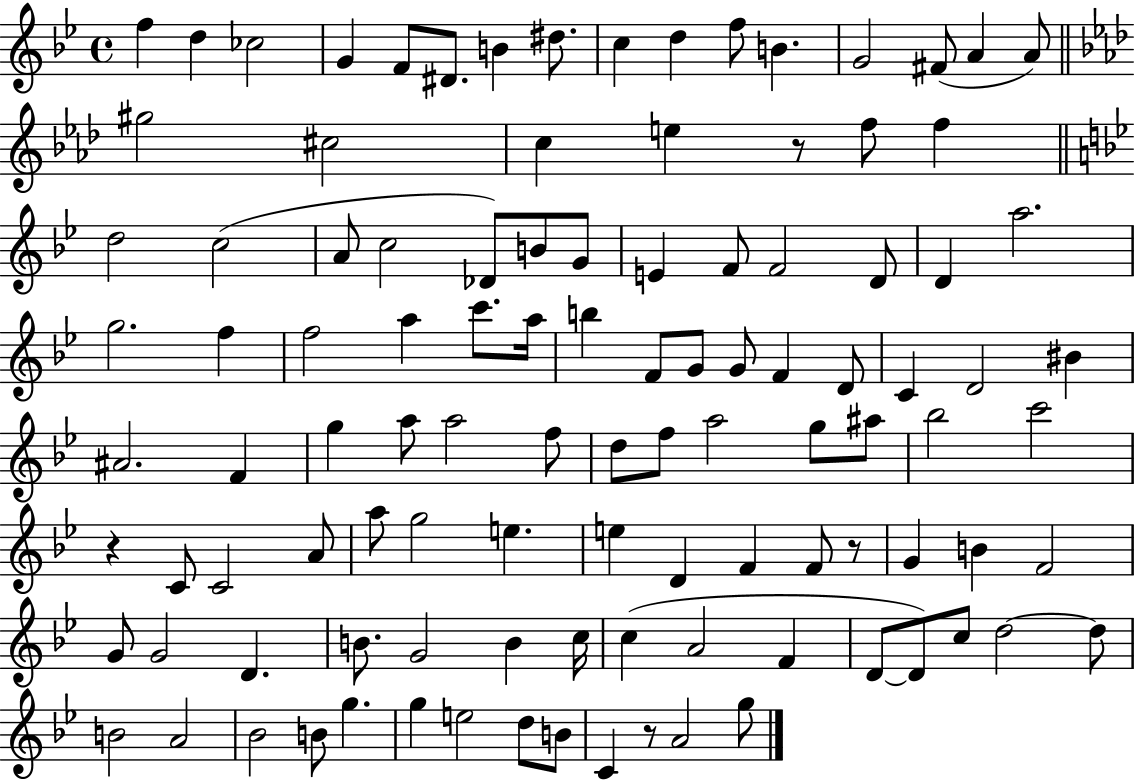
{
  \clef treble
  \time 4/4
  \defaultTimeSignature
  \key bes \major
  f''4 d''4 ces''2 | g'4 f'8 dis'8. b'4 dis''8. | c''4 d''4 f''8 b'4. | g'2 fis'8( a'4 a'8) | \break \bar "||" \break \key f \minor gis''2 cis''2 | c''4 e''4 r8 f''8 f''4 | \bar "||" \break \key g \minor d''2 c''2( | a'8 c''2 des'8) b'8 g'8 | e'4 f'8 f'2 d'8 | d'4 a''2. | \break g''2. f''4 | f''2 a''4 c'''8. a''16 | b''4 f'8 g'8 g'8 f'4 d'8 | c'4 d'2 bis'4 | \break ais'2. f'4 | g''4 a''8 a''2 f''8 | d''8 f''8 a''2 g''8 ais''8 | bes''2 c'''2 | \break r4 c'8 c'2 a'8 | a''8 g''2 e''4. | e''4 d'4 f'4 f'8 r8 | g'4 b'4 f'2 | \break g'8 g'2 d'4. | b'8. g'2 b'4 c''16 | c''4( a'2 f'4 | d'8~ d'8) c''8 d''2~ d''8 | \break b'2 a'2 | bes'2 b'8 g''4. | g''4 e''2 d''8 b'8 | c'4 r8 a'2 g''8 | \break \bar "|."
}